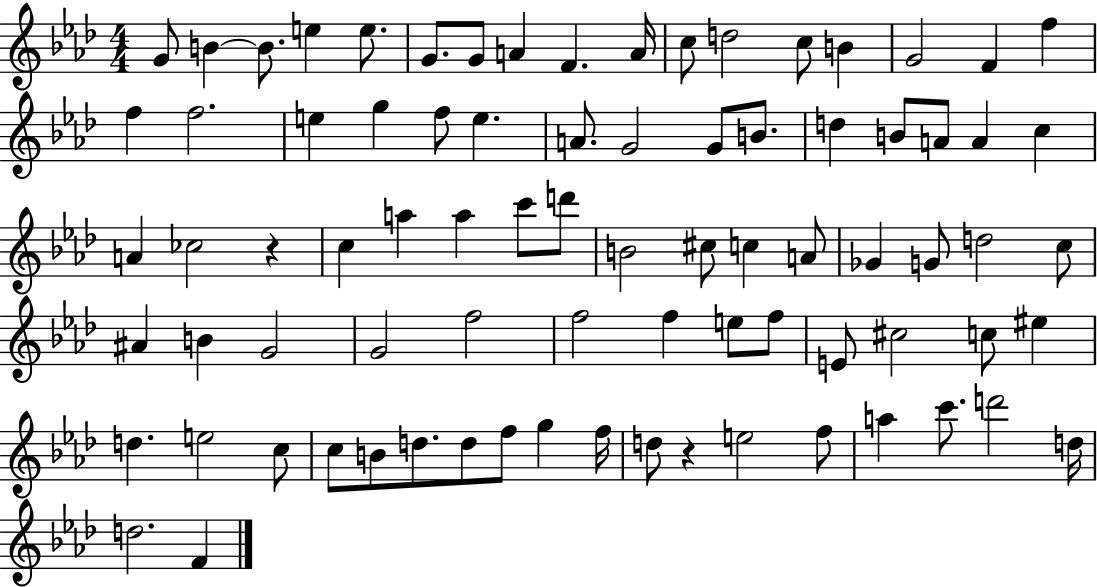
X:1
T:
M:4/4
L:1/8
K:Ab
G =B2- =B3/2 =e2 =e3/2 | G3/2 G =A2 F3 =A/2 | c =d4 c =B2 | G4 F2 f2 |
f2 f6 | =e2 g2 f =e3 | =A3/2 G4 G =B3/2 | =d2 =B =A =A2 c2 |
=A2 _c4 z2 | c2 =a2 =a2 c' =d' | =B4 ^c =c2 =A | _G2 =G =d4 c |
^A2 =B2 G4 | G4 f4 | f4 f2 =e f | =E ^c4 =c ^e2 |
=d3 =e4 c | c =B =d3/2 =d f g2 f/2 | =d z2 =e4 f | =a2 c'3/2 =d'4 =d/2 |
=d6 F2 |]